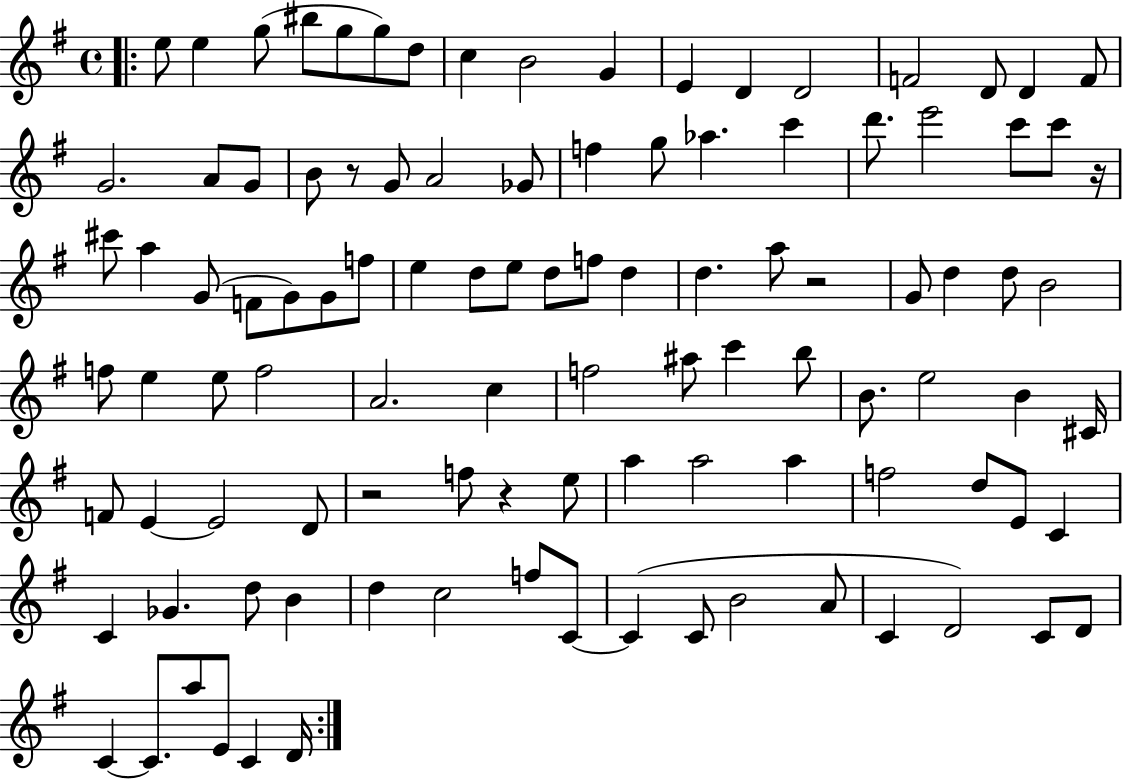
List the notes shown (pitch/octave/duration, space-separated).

E5/e E5/q G5/e B#5/e G5/e G5/e D5/e C5/q B4/h G4/q E4/q D4/q D4/h F4/h D4/e D4/q F4/e G4/h. A4/e G4/e B4/e R/e G4/e A4/h Gb4/e F5/q G5/e Ab5/q. C6/q D6/e. E6/h C6/e C6/e R/s C#6/e A5/q G4/e F4/e G4/e G4/e F5/e E5/q D5/e E5/e D5/e F5/e D5/q D5/q. A5/e R/h G4/e D5/q D5/e B4/h F5/e E5/q E5/e F5/h A4/h. C5/q F5/h A#5/e C6/q B5/e B4/e. E5/h B4/q C#4/s F4/e E4/q E4/h D4/e R/h F5/e R/q E5/e A5/q A5/h A5/q F5/h D5/e E4/e C4/q C4/q Gb4/q. D5/e B4/q D5/q C5/h F5/e C4/e C4/q C4/e B4/h A4/e C4/q D4/h C4/e D4/e C4/q C4/e. A5/e E4/e C4/q D4/s